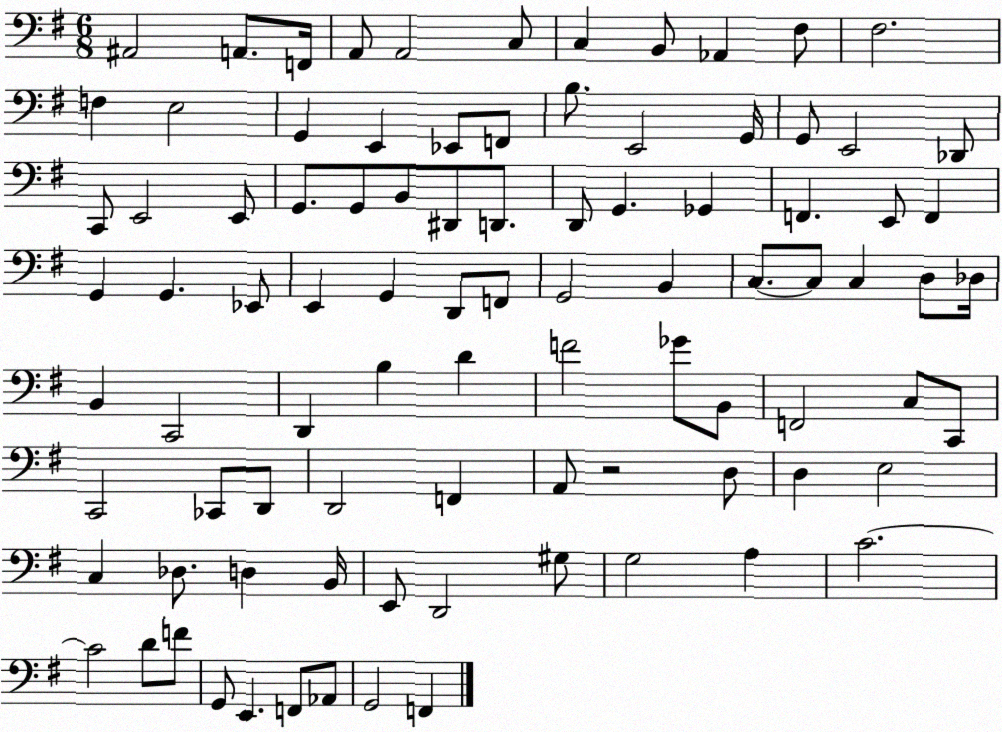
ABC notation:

X:1
T:
M:6/8
L:1/8
K:G clef=bass
^A,,4 =A,,3/2 =F,,/2 | A,, A,,4 C, | C,2 B,, _A,,2 F, | F,6 |
=F,2 E,4 | G,,2 E,,2 _E,, =F,, | B,3/2 E,,4 G,,/2 | G,, E,,4 _D,, |
C,, E,,4 E,, | G,,3/2 G,, B,, ^D,, =D,,3/2 | D,, G,,3 _G,,2 | =F,,3 E,, =F,,2 |
G,,2 G,,3 _E,, | E,,2 G,,2 D,, =F,, | G,,4 B,,2 | C,3/2- C, C,2 D, _D,/2 |
B,,2 C,,4 | D,,2 B,2 D2 | =F4 _G B,, | =F,,4 C, C,, |
C,,4 _C,, D,, | D,,4 =F,,2 | A,, z4 D, | D,2 E,4 |
C,2 _D,3/2 =D,2 B,,/2 | E,, D,,4 ^G, | G,4 A,2 | C6- |
C4 D =F | G,, E,,3 =F,, _A,, | G,,4 =F,,2 |]